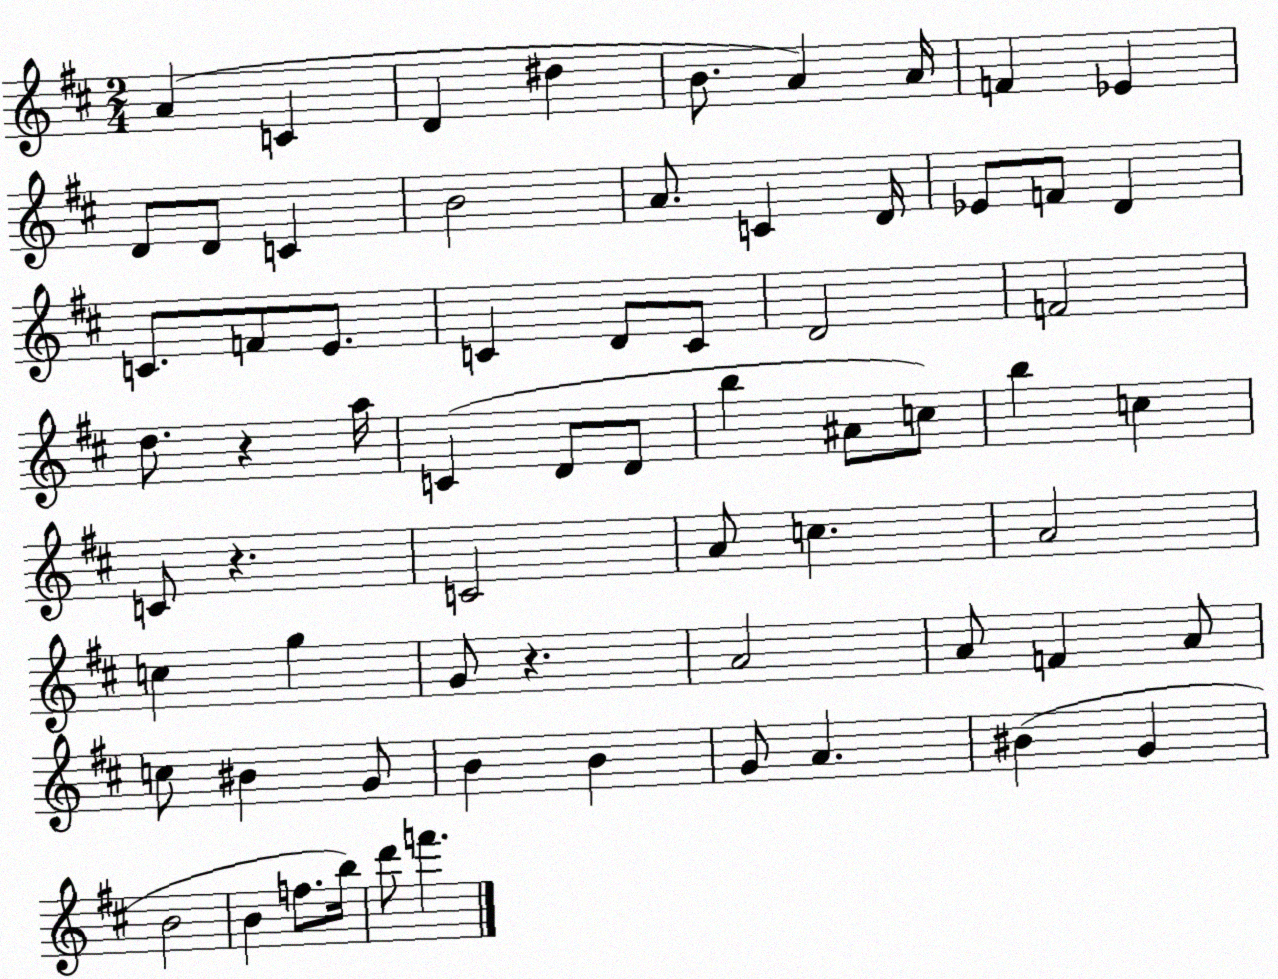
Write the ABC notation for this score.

X:1
T:
M:2/4
L:1/8
K:D
(A2 =C2 | D2 ^d2 | B3/2 A2) A/2 | =F2 _E2 |
D D =C2 | B4 | A3/2 =C2 D/2 | _E =F D2 |
=C3/2 =F E3/2 | =C2 D =C | D4 | =F4 |
d3/2 z2 a/2 | (=C2 D D | b2 ^A =c) | b2 =c2 |
=C z3 | =C4 | A =c3 | A4 |
=c2 g2 | G z3 | A4 | A =F2 A |
=c ^B2 G | B2 B2 | G A3 | (^B2 G2 |
B4 | B2 =f3/2 b/2) | d' =f'3 |]